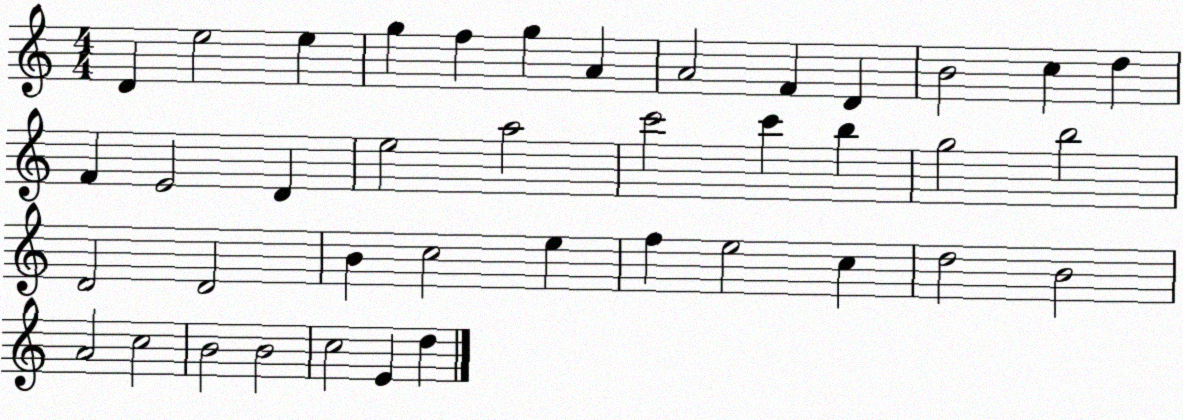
X:1
T:
M:4/4
L:1/8
K:C
D2 e4 e2 | g2 f2 g2 A2 | A4 F2 D2 | B4 c2 d2 |
F2 E4 D2 | e4 a4 | c'4 c'2 b2 | g4 b4 |
D4 D4 | B2 c4 e2 | f2 e4 c2 | d4 B4 |
A4 c4 | B4 B4 | c4 E2 d2 |]